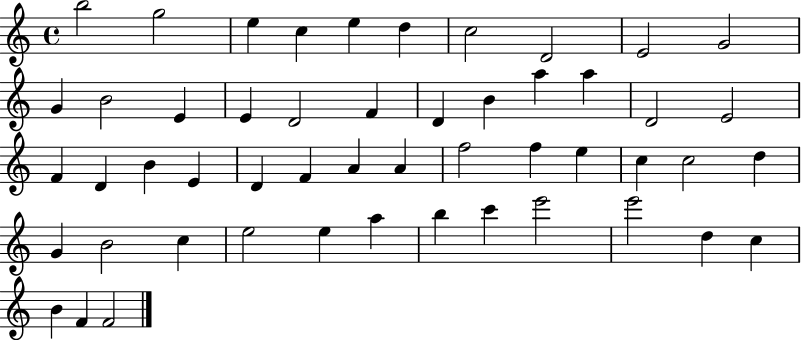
X:1
T:
M:C
L:1/8
K:C
b4 g4 | e2 c2 e2 d2 | c4 D4 | E4 G4 |
G2 B4 E2 | E2 D4 F2 | D2 B2 a2 a2 | D4 E4 |
F2 D2 B2 E2 | D2 F2 A2 A2 | f4 f2 e2 | c2 c4 d2 |
G2 B4 c2 | e4 e2 a2 | b2 c'2 e'4 | e'4 d2 c2 |
B2 F2 F4 |]